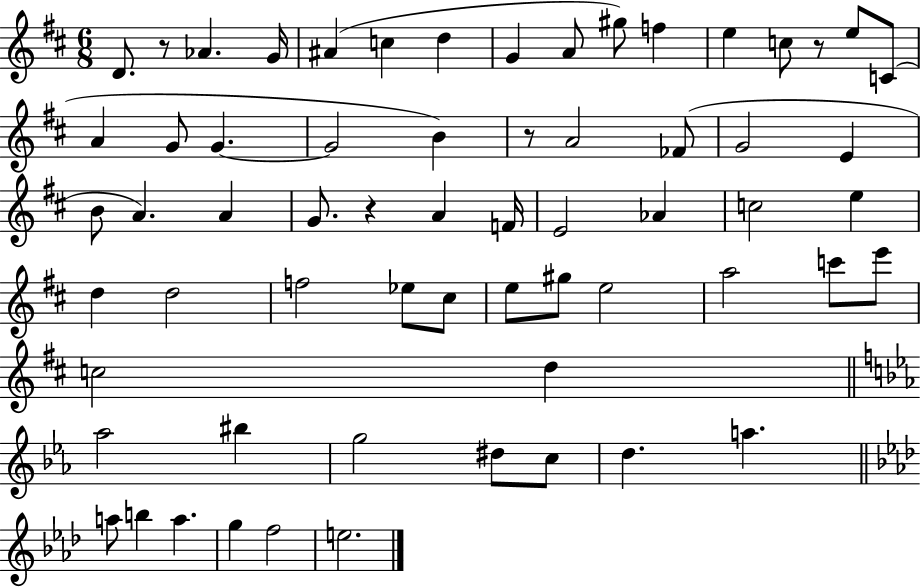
X:1
T:
M:6/8
L:1/8
K:D
D3/2 z _A3 G/2 | (^A2 =c2 d2 | G2 A ^g) =f2 | e2 =c z e (=C |
A2 G G3- | G4 B2) | z A4 (_F | G4 E2 |
B A3) A2 | G3/2 z2 A2 =F/2 | E4 _A2 | =c4 e2 |
d2 d4 | =f4 _e c | e ^g e4 | a4 =c' e' |
=c4 d2 ||
K:Cm
a4 ^b2 | g4 ^d c | d3 =a3 ||
K:Fm
=a =b2 =a3 | g2 f4 | =e6 |]